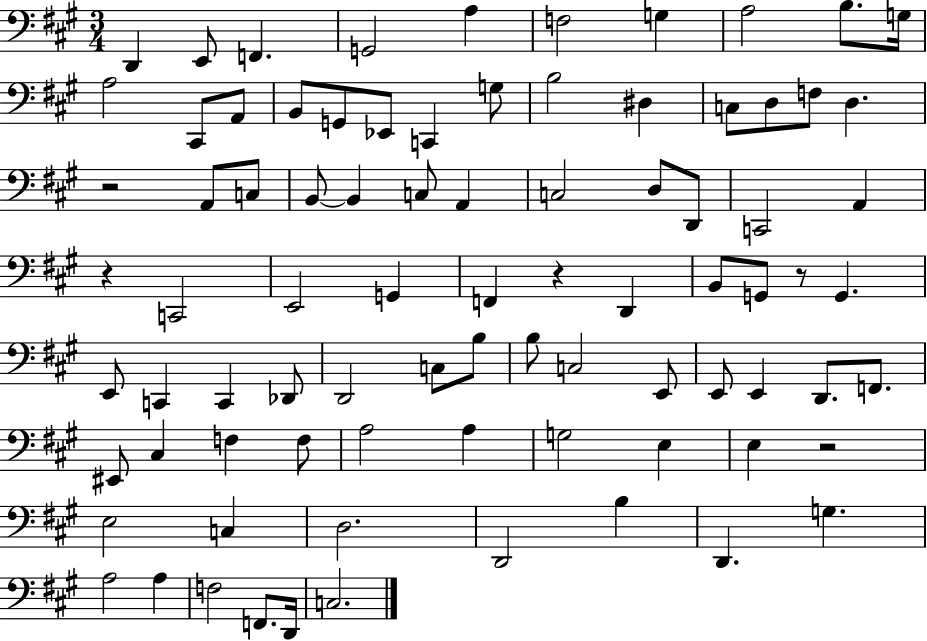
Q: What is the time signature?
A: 3/4